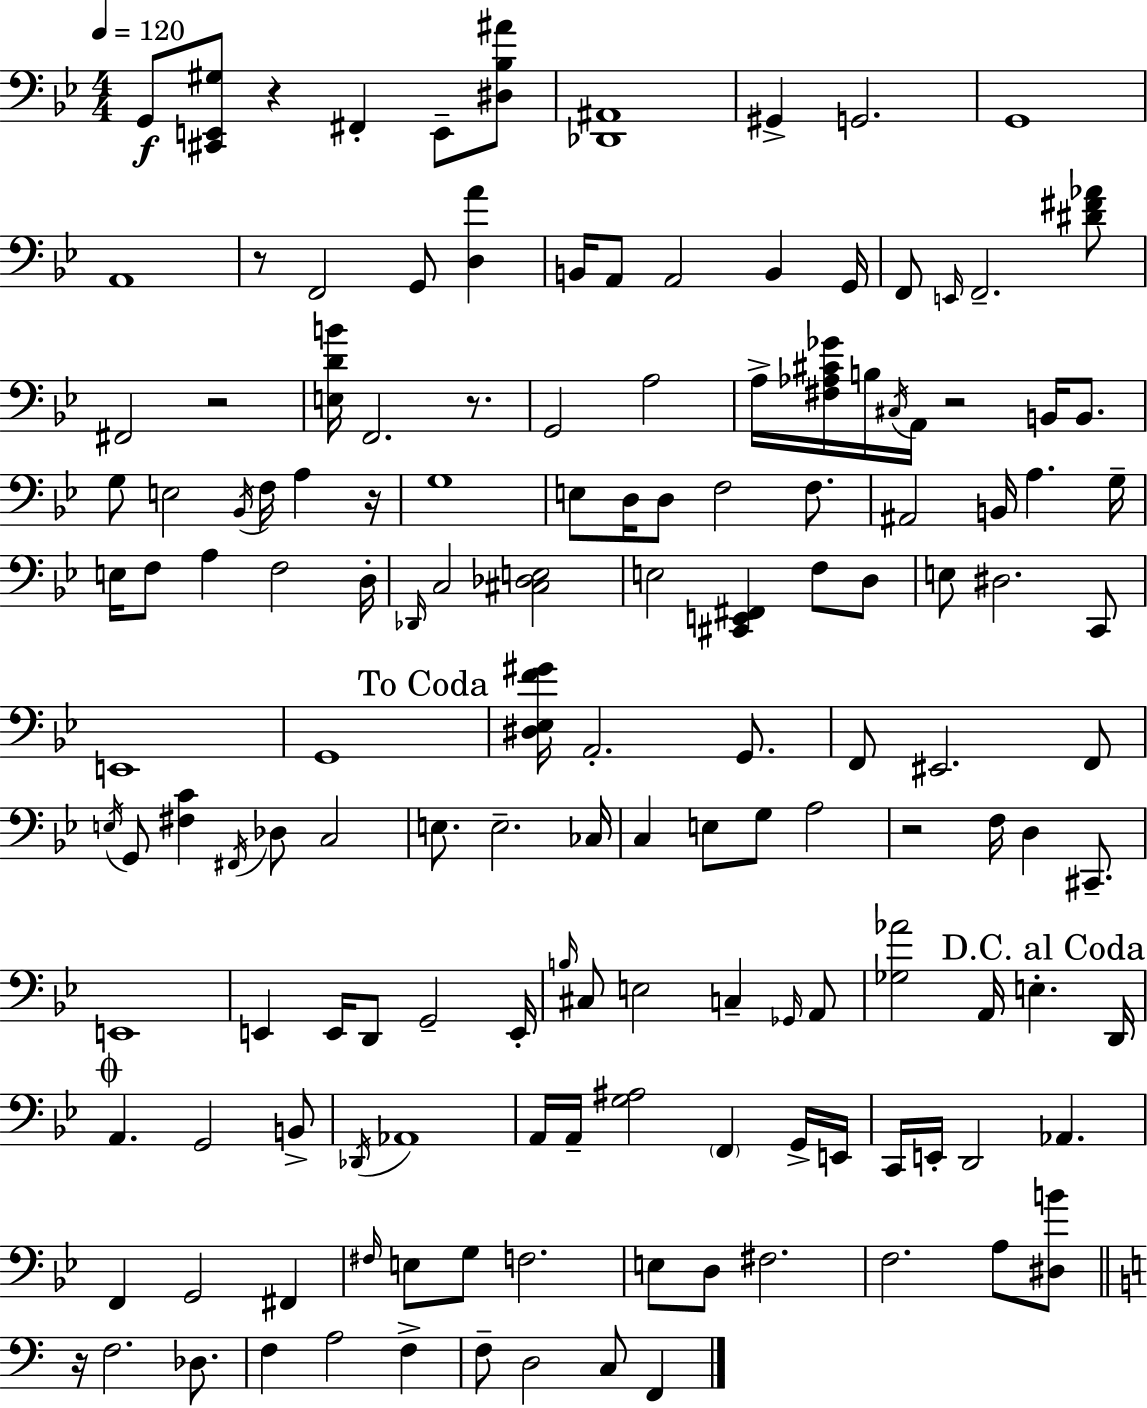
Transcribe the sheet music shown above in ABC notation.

X:1
T:
M:4/4
L:1/8
Q:1/4=120
K:Gm clef=bass
!f!G,, [^C,,=E,,^G,] z2 .^F,,2 !tenuto!=E,, [^D,B,^A] | [_D,,^A,,]8 | !accent!^G,,2 =G,,6 | G,,8 |
A,,8 | z F,,4 G,, [D,A]2 | =B,,/2 A,, A,,4 =B,,2 G,,/2 | F,, {=E,,/2} !tenuto!F,,6 [^D^F_A] |
^F,,4 z4 | [=E,D=B]/2 F,,6 z3/2 | G,,4 A,4 | !accent!A,/2 [^F,_A,^C_G]/2 =B,/2 {/^C,/2} =A,,/2 z4 =B,,/2 =B,,3/2 |
G, =E,4 {/B,,/2} F,/2 A,2 z/2 | G,8 | =E, D,/2 D, F,4 F,3/2 | ^A,,4 =B,,/2 =A,3 !tenuto!G,/2 |
=E,/2 F, A,2 F,4 .D,/2 | {_D,,/2} C,4 [^C,_D,=E,]4 | =E,4 [^C,,=E,,^F,,]2 =F, D, | =E, ^D,6 C,, |
=E,,8 | G,,8 "^To Coda"| [^D,E,F^G]/2 .A,,6 =G,,3/2 | F,, ^E,,6 F,, |
{/=E,/2} G,, [^F,C]2 {/^F,,/2} _D, C,4 | =E,3/2 !tenuto!=E,6 _C,/2 | C,2 =E, G, A,4 | z4 F,/2 D,2 !tenuto!^C,,3/2 |
=E,,8 | =E,,2 =E,,/2 D,, !tenuto!G,,4 .=E,,/2 | {=B,/2} ^C, =E,4 !tenuto!=C,2 {_G,,/2} A,, | [_G,_A]4 =A,,/2 .=E,3 D,,/2 "^D.C. al Coda"|
!coda!A,,3 G,,4 !accent!=B,, | {/_D,,/2} _A,,8 | A,,/2 !tenuto!A,,/2 [G,^A,]4 F,,2 !accent!G,,/2 =E,,/2 | C,,/2 .=E,,/2 D,,4 _A,,3 |
F,,2 G,,4 ^F,,2 | {^F,/2} =E, G, =F,6 | =E, D, ^F,6 | F,6 A, [^D,=B] ||
K:C clef=bass
z/2 F,6 _D,3/2 | F,2 A,4 !accent!F,2 | !tenuto!F, D,4 C, F,,2 |]